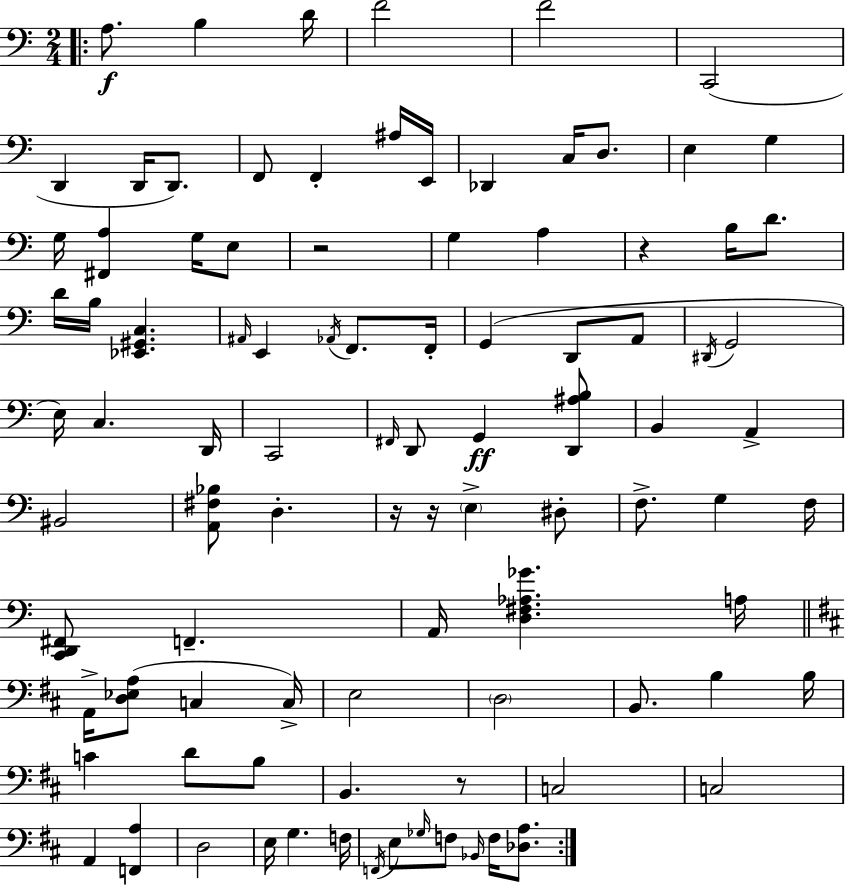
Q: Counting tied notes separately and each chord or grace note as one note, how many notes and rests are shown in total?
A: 95